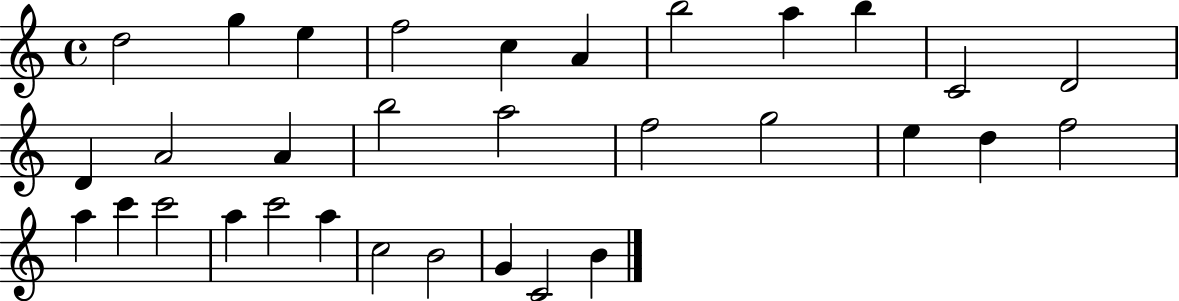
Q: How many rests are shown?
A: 0